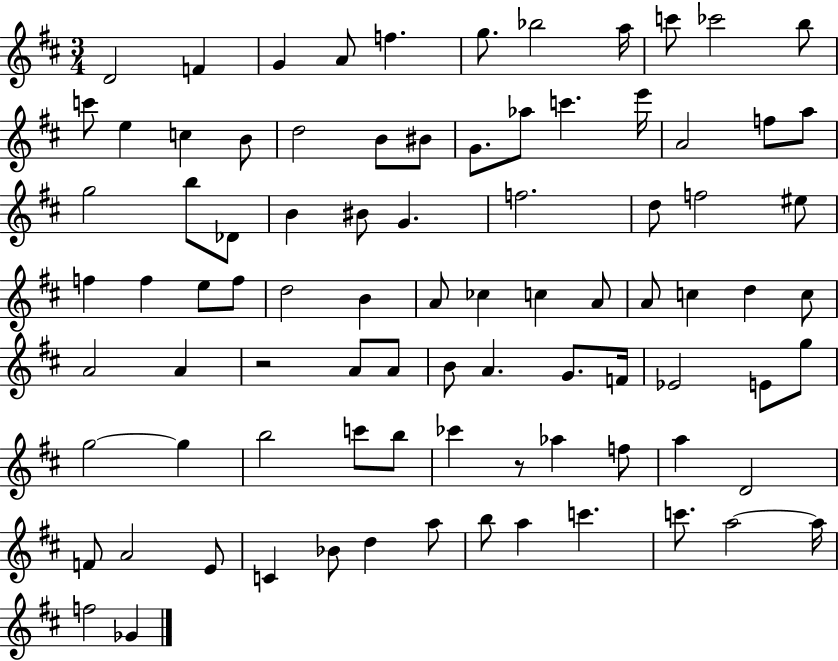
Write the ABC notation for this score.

X:1
T:
M:3/4
L:1/8
K:D
D4 =F2 | G2 A =f3 | g3/2 _b4 a/2 | =c' _c'4 b |
=c' e2 =c2 B | d4 B ^B | G3/2 _a =c'3 e'/2 | A4 =f a |
g4 b _D | B2 ^B G3 | =f6 | d =f4 ^e |
=f2 =f2 e =f | d4 B2 | A _c2 =c2 A | A =c2 d2 =c |
A4 A2 | z4 A A | B A3 G3/2 =F/2 | _E4 =E g |
g4- g2 | b4 =c' b | _c'2 z _a2 =f | a2 D4 |
=F A4 E | =C2 _B d2 a | b a2 =c'3 | =c'3/2 a4- a/2 |
=f4 _G2 |]